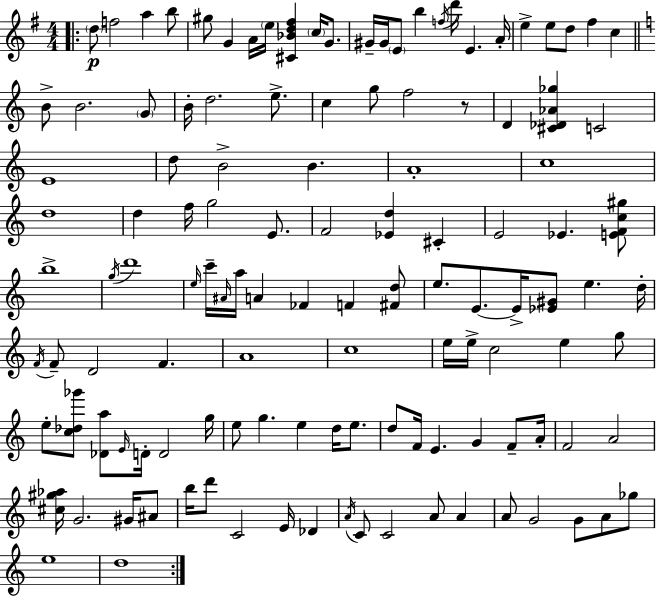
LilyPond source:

{
  \clef treble
  \numericTimeSignature
  \time 4/4
  \key g \major
  \repeat volta 2 { \bar ".|:" \parenthesize d''8\p f''2 a''4 b''8 | gis''8 g'4 a'16 \parenthesize e''16 <cis' bes' d'' fis''>4 \parenthesize c''16 g'8. | gis'16-- gis'16 \parenthesize e'8 b''4 \acciaccatura { f''16 } d'''16 e'4. a'16-. | e''4-> e''8 d''8 fis''4 c''4 | \break \bar "||" \break \key c \major b'8-> b'2. \parenthesize g'8 | b'16-. d''2. e''8.-> | c''4 g''8 f''2 r8 | d'4 <cis' des' aes' ges''>4 c'2 | \break e'1 | d''8 b'2-> b'4. | a'1-. | c''1 | \break d''1 | d''4 f''16 g''2 e'8. | f'2 <ees' d''>4 cis'4-. | e'2 ees'4. <e' f' c'' gis''>8 | \break b''1-> | \acciaccatura { g''16 } d'''1 | \grace { e''16 } c'''16-- \grace { ais'16 } a''16 a'4 fes'4 f'4 <fis' d''>8 | e''8. e'8.~ e'16-> <ees' gis'>8 e''4. d''16-. | \break \acciaccatura { f'16 } f'8-- d'2 f'4. | a'1 | c''1 | e''16 e''16-> c''2 e''4 g''8 | \break e''8-. <c'' des'' ges'''>8 <des' a''>8 \grace { e'16 } d'16-. d'2 g''16 | e''8 g''4. e''4 d''16 e''8. | d''8 f'16 e'4. g'4 f'8-- a'16-. | f'2 a'2 | \break <cis'' gis'' aes''>16 g'2. gis'16 ais'8 | b''16 d'''8 c'2 e'16 des'4 | \acciaccatura { a'16 } c'8 c'2 a'8 a'4 | a'8 g'2 g'8 a'8 ges''8 | \break e''1 | d''1 | }
}